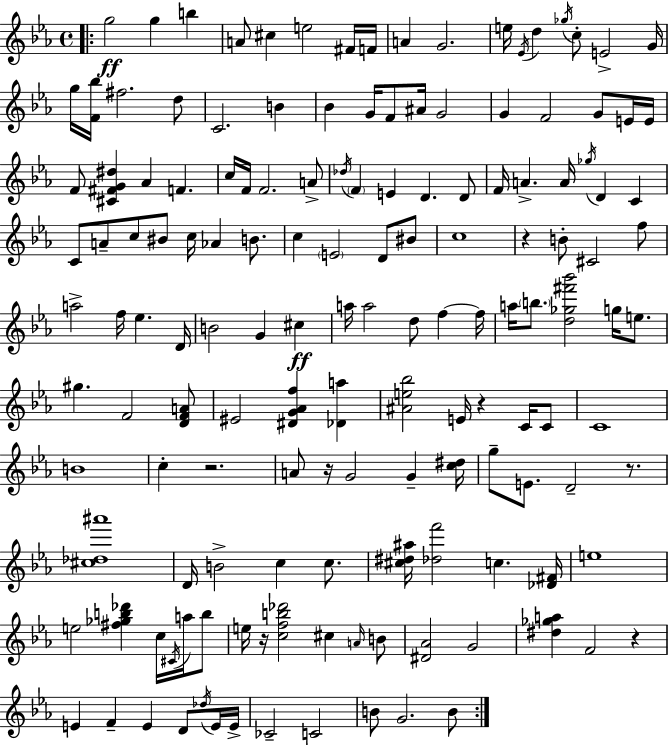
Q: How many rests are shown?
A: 7